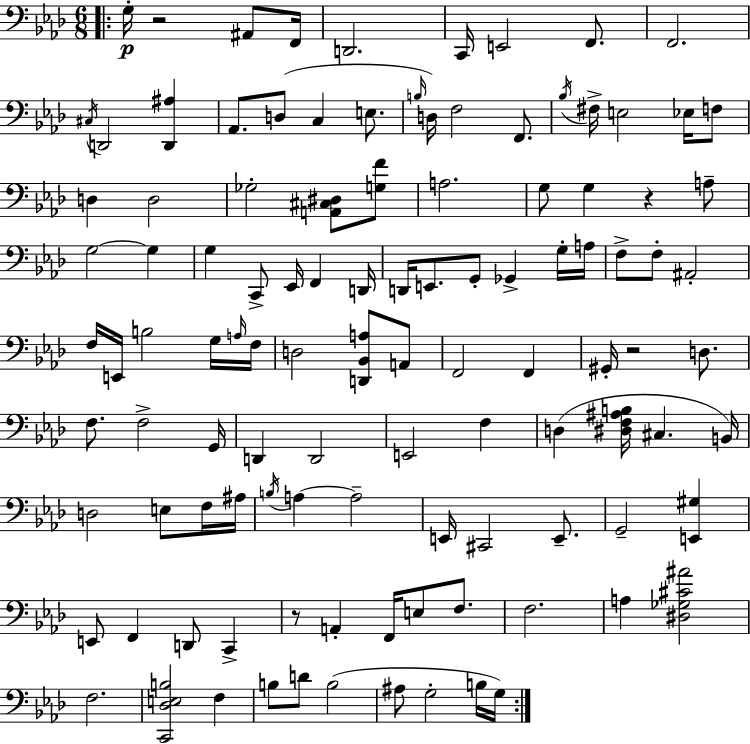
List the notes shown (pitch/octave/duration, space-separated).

G3/s R/h A#2/e F2/s D2/h. C2/s E2/h F2/e. F2/h. {C#3/s} D2/h [D2,A#3]/q Ab2/e. D3/e C3/q E3/e. {B3/s} D3/s F3/h F2/e. {Bb3/s} F#3/s E3/h Eb3/s F3/e D3/q D3/h Gb3/h [A2,C#3,D#3]/e [G3,F4]/e A3/h. G3/e G3/q R/q A3/e G3/h G3/q G3/q C2/e Eb2/s F2/q D2/s D2/s E2/e. G2/e Gb2/q G3/s A3/s F3/e F3/e A#2/h F3/s E2/s B3/h G3/s {A3/s} F3/s D3/h [D2,Bb2,A3]/e A2/e F2/h F2/q G#2/s R/h D3/e. F3/e. F3/h G2/s D2/q D2/h E2/h F3/q D3/q [D#3,F3,A#3,B3]/s C#3/q. B2/s D3/h E3/e F3/s A#3/s {B3/s} A3/q A3/h E2/s C#2/h E2/e. G2/h [E2,G#3]/q E2/e F2/q D2/e C2/q R/e A2/q F2/s E3/e F3/e. F3/h. A3/q [D#3,Gb3,C#4,A#4]/h F3/h. [C2,Db3,E3,B3]/h F3/q B3/e D4/e B3/h A#3/e G3/h B3/s G3/s